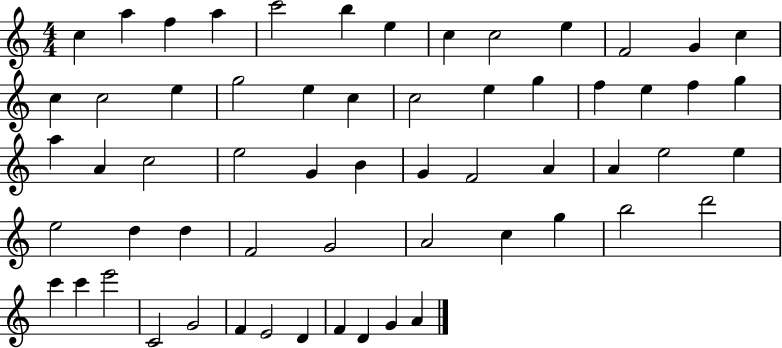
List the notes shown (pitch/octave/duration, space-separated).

C5/q A5/q F5/q A5/q C6/h B5/q E5/q C5/q C5/h E5/q F4/h G4/q C5/q C5/q C5/h E5/q G5/h E5/q C5/q C5/h E5/q G5/q F5/q E5/q F5/q G5/q A5/q A4/q C5/h E5/h G4/q B4/q G4/q F4/h A4/q A4/q E5/h E5/q E5/h D5/q D5/q F4/h G4/h A4/h C5/q G5/q B5/h D6/h C6/q C6/q E6/h C4/h G4/h F4/q E4/h D4/q F4/q D4/q G4/q A4/q